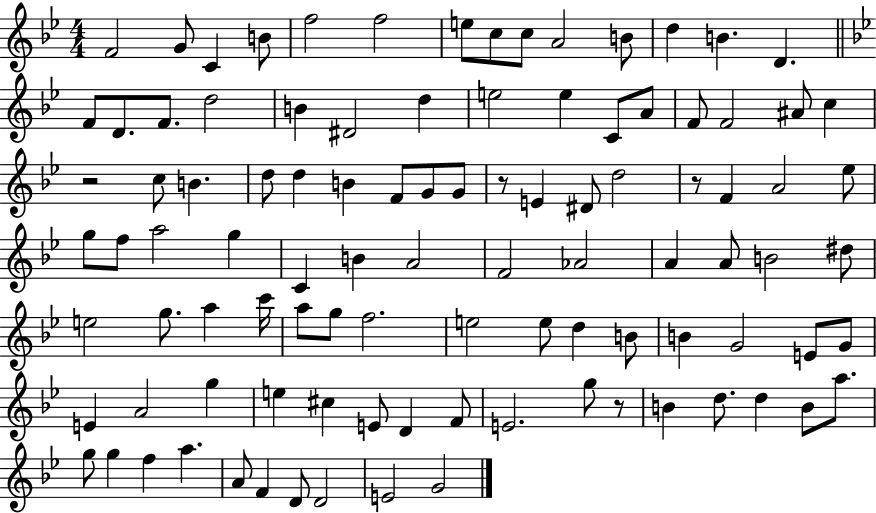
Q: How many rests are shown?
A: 4